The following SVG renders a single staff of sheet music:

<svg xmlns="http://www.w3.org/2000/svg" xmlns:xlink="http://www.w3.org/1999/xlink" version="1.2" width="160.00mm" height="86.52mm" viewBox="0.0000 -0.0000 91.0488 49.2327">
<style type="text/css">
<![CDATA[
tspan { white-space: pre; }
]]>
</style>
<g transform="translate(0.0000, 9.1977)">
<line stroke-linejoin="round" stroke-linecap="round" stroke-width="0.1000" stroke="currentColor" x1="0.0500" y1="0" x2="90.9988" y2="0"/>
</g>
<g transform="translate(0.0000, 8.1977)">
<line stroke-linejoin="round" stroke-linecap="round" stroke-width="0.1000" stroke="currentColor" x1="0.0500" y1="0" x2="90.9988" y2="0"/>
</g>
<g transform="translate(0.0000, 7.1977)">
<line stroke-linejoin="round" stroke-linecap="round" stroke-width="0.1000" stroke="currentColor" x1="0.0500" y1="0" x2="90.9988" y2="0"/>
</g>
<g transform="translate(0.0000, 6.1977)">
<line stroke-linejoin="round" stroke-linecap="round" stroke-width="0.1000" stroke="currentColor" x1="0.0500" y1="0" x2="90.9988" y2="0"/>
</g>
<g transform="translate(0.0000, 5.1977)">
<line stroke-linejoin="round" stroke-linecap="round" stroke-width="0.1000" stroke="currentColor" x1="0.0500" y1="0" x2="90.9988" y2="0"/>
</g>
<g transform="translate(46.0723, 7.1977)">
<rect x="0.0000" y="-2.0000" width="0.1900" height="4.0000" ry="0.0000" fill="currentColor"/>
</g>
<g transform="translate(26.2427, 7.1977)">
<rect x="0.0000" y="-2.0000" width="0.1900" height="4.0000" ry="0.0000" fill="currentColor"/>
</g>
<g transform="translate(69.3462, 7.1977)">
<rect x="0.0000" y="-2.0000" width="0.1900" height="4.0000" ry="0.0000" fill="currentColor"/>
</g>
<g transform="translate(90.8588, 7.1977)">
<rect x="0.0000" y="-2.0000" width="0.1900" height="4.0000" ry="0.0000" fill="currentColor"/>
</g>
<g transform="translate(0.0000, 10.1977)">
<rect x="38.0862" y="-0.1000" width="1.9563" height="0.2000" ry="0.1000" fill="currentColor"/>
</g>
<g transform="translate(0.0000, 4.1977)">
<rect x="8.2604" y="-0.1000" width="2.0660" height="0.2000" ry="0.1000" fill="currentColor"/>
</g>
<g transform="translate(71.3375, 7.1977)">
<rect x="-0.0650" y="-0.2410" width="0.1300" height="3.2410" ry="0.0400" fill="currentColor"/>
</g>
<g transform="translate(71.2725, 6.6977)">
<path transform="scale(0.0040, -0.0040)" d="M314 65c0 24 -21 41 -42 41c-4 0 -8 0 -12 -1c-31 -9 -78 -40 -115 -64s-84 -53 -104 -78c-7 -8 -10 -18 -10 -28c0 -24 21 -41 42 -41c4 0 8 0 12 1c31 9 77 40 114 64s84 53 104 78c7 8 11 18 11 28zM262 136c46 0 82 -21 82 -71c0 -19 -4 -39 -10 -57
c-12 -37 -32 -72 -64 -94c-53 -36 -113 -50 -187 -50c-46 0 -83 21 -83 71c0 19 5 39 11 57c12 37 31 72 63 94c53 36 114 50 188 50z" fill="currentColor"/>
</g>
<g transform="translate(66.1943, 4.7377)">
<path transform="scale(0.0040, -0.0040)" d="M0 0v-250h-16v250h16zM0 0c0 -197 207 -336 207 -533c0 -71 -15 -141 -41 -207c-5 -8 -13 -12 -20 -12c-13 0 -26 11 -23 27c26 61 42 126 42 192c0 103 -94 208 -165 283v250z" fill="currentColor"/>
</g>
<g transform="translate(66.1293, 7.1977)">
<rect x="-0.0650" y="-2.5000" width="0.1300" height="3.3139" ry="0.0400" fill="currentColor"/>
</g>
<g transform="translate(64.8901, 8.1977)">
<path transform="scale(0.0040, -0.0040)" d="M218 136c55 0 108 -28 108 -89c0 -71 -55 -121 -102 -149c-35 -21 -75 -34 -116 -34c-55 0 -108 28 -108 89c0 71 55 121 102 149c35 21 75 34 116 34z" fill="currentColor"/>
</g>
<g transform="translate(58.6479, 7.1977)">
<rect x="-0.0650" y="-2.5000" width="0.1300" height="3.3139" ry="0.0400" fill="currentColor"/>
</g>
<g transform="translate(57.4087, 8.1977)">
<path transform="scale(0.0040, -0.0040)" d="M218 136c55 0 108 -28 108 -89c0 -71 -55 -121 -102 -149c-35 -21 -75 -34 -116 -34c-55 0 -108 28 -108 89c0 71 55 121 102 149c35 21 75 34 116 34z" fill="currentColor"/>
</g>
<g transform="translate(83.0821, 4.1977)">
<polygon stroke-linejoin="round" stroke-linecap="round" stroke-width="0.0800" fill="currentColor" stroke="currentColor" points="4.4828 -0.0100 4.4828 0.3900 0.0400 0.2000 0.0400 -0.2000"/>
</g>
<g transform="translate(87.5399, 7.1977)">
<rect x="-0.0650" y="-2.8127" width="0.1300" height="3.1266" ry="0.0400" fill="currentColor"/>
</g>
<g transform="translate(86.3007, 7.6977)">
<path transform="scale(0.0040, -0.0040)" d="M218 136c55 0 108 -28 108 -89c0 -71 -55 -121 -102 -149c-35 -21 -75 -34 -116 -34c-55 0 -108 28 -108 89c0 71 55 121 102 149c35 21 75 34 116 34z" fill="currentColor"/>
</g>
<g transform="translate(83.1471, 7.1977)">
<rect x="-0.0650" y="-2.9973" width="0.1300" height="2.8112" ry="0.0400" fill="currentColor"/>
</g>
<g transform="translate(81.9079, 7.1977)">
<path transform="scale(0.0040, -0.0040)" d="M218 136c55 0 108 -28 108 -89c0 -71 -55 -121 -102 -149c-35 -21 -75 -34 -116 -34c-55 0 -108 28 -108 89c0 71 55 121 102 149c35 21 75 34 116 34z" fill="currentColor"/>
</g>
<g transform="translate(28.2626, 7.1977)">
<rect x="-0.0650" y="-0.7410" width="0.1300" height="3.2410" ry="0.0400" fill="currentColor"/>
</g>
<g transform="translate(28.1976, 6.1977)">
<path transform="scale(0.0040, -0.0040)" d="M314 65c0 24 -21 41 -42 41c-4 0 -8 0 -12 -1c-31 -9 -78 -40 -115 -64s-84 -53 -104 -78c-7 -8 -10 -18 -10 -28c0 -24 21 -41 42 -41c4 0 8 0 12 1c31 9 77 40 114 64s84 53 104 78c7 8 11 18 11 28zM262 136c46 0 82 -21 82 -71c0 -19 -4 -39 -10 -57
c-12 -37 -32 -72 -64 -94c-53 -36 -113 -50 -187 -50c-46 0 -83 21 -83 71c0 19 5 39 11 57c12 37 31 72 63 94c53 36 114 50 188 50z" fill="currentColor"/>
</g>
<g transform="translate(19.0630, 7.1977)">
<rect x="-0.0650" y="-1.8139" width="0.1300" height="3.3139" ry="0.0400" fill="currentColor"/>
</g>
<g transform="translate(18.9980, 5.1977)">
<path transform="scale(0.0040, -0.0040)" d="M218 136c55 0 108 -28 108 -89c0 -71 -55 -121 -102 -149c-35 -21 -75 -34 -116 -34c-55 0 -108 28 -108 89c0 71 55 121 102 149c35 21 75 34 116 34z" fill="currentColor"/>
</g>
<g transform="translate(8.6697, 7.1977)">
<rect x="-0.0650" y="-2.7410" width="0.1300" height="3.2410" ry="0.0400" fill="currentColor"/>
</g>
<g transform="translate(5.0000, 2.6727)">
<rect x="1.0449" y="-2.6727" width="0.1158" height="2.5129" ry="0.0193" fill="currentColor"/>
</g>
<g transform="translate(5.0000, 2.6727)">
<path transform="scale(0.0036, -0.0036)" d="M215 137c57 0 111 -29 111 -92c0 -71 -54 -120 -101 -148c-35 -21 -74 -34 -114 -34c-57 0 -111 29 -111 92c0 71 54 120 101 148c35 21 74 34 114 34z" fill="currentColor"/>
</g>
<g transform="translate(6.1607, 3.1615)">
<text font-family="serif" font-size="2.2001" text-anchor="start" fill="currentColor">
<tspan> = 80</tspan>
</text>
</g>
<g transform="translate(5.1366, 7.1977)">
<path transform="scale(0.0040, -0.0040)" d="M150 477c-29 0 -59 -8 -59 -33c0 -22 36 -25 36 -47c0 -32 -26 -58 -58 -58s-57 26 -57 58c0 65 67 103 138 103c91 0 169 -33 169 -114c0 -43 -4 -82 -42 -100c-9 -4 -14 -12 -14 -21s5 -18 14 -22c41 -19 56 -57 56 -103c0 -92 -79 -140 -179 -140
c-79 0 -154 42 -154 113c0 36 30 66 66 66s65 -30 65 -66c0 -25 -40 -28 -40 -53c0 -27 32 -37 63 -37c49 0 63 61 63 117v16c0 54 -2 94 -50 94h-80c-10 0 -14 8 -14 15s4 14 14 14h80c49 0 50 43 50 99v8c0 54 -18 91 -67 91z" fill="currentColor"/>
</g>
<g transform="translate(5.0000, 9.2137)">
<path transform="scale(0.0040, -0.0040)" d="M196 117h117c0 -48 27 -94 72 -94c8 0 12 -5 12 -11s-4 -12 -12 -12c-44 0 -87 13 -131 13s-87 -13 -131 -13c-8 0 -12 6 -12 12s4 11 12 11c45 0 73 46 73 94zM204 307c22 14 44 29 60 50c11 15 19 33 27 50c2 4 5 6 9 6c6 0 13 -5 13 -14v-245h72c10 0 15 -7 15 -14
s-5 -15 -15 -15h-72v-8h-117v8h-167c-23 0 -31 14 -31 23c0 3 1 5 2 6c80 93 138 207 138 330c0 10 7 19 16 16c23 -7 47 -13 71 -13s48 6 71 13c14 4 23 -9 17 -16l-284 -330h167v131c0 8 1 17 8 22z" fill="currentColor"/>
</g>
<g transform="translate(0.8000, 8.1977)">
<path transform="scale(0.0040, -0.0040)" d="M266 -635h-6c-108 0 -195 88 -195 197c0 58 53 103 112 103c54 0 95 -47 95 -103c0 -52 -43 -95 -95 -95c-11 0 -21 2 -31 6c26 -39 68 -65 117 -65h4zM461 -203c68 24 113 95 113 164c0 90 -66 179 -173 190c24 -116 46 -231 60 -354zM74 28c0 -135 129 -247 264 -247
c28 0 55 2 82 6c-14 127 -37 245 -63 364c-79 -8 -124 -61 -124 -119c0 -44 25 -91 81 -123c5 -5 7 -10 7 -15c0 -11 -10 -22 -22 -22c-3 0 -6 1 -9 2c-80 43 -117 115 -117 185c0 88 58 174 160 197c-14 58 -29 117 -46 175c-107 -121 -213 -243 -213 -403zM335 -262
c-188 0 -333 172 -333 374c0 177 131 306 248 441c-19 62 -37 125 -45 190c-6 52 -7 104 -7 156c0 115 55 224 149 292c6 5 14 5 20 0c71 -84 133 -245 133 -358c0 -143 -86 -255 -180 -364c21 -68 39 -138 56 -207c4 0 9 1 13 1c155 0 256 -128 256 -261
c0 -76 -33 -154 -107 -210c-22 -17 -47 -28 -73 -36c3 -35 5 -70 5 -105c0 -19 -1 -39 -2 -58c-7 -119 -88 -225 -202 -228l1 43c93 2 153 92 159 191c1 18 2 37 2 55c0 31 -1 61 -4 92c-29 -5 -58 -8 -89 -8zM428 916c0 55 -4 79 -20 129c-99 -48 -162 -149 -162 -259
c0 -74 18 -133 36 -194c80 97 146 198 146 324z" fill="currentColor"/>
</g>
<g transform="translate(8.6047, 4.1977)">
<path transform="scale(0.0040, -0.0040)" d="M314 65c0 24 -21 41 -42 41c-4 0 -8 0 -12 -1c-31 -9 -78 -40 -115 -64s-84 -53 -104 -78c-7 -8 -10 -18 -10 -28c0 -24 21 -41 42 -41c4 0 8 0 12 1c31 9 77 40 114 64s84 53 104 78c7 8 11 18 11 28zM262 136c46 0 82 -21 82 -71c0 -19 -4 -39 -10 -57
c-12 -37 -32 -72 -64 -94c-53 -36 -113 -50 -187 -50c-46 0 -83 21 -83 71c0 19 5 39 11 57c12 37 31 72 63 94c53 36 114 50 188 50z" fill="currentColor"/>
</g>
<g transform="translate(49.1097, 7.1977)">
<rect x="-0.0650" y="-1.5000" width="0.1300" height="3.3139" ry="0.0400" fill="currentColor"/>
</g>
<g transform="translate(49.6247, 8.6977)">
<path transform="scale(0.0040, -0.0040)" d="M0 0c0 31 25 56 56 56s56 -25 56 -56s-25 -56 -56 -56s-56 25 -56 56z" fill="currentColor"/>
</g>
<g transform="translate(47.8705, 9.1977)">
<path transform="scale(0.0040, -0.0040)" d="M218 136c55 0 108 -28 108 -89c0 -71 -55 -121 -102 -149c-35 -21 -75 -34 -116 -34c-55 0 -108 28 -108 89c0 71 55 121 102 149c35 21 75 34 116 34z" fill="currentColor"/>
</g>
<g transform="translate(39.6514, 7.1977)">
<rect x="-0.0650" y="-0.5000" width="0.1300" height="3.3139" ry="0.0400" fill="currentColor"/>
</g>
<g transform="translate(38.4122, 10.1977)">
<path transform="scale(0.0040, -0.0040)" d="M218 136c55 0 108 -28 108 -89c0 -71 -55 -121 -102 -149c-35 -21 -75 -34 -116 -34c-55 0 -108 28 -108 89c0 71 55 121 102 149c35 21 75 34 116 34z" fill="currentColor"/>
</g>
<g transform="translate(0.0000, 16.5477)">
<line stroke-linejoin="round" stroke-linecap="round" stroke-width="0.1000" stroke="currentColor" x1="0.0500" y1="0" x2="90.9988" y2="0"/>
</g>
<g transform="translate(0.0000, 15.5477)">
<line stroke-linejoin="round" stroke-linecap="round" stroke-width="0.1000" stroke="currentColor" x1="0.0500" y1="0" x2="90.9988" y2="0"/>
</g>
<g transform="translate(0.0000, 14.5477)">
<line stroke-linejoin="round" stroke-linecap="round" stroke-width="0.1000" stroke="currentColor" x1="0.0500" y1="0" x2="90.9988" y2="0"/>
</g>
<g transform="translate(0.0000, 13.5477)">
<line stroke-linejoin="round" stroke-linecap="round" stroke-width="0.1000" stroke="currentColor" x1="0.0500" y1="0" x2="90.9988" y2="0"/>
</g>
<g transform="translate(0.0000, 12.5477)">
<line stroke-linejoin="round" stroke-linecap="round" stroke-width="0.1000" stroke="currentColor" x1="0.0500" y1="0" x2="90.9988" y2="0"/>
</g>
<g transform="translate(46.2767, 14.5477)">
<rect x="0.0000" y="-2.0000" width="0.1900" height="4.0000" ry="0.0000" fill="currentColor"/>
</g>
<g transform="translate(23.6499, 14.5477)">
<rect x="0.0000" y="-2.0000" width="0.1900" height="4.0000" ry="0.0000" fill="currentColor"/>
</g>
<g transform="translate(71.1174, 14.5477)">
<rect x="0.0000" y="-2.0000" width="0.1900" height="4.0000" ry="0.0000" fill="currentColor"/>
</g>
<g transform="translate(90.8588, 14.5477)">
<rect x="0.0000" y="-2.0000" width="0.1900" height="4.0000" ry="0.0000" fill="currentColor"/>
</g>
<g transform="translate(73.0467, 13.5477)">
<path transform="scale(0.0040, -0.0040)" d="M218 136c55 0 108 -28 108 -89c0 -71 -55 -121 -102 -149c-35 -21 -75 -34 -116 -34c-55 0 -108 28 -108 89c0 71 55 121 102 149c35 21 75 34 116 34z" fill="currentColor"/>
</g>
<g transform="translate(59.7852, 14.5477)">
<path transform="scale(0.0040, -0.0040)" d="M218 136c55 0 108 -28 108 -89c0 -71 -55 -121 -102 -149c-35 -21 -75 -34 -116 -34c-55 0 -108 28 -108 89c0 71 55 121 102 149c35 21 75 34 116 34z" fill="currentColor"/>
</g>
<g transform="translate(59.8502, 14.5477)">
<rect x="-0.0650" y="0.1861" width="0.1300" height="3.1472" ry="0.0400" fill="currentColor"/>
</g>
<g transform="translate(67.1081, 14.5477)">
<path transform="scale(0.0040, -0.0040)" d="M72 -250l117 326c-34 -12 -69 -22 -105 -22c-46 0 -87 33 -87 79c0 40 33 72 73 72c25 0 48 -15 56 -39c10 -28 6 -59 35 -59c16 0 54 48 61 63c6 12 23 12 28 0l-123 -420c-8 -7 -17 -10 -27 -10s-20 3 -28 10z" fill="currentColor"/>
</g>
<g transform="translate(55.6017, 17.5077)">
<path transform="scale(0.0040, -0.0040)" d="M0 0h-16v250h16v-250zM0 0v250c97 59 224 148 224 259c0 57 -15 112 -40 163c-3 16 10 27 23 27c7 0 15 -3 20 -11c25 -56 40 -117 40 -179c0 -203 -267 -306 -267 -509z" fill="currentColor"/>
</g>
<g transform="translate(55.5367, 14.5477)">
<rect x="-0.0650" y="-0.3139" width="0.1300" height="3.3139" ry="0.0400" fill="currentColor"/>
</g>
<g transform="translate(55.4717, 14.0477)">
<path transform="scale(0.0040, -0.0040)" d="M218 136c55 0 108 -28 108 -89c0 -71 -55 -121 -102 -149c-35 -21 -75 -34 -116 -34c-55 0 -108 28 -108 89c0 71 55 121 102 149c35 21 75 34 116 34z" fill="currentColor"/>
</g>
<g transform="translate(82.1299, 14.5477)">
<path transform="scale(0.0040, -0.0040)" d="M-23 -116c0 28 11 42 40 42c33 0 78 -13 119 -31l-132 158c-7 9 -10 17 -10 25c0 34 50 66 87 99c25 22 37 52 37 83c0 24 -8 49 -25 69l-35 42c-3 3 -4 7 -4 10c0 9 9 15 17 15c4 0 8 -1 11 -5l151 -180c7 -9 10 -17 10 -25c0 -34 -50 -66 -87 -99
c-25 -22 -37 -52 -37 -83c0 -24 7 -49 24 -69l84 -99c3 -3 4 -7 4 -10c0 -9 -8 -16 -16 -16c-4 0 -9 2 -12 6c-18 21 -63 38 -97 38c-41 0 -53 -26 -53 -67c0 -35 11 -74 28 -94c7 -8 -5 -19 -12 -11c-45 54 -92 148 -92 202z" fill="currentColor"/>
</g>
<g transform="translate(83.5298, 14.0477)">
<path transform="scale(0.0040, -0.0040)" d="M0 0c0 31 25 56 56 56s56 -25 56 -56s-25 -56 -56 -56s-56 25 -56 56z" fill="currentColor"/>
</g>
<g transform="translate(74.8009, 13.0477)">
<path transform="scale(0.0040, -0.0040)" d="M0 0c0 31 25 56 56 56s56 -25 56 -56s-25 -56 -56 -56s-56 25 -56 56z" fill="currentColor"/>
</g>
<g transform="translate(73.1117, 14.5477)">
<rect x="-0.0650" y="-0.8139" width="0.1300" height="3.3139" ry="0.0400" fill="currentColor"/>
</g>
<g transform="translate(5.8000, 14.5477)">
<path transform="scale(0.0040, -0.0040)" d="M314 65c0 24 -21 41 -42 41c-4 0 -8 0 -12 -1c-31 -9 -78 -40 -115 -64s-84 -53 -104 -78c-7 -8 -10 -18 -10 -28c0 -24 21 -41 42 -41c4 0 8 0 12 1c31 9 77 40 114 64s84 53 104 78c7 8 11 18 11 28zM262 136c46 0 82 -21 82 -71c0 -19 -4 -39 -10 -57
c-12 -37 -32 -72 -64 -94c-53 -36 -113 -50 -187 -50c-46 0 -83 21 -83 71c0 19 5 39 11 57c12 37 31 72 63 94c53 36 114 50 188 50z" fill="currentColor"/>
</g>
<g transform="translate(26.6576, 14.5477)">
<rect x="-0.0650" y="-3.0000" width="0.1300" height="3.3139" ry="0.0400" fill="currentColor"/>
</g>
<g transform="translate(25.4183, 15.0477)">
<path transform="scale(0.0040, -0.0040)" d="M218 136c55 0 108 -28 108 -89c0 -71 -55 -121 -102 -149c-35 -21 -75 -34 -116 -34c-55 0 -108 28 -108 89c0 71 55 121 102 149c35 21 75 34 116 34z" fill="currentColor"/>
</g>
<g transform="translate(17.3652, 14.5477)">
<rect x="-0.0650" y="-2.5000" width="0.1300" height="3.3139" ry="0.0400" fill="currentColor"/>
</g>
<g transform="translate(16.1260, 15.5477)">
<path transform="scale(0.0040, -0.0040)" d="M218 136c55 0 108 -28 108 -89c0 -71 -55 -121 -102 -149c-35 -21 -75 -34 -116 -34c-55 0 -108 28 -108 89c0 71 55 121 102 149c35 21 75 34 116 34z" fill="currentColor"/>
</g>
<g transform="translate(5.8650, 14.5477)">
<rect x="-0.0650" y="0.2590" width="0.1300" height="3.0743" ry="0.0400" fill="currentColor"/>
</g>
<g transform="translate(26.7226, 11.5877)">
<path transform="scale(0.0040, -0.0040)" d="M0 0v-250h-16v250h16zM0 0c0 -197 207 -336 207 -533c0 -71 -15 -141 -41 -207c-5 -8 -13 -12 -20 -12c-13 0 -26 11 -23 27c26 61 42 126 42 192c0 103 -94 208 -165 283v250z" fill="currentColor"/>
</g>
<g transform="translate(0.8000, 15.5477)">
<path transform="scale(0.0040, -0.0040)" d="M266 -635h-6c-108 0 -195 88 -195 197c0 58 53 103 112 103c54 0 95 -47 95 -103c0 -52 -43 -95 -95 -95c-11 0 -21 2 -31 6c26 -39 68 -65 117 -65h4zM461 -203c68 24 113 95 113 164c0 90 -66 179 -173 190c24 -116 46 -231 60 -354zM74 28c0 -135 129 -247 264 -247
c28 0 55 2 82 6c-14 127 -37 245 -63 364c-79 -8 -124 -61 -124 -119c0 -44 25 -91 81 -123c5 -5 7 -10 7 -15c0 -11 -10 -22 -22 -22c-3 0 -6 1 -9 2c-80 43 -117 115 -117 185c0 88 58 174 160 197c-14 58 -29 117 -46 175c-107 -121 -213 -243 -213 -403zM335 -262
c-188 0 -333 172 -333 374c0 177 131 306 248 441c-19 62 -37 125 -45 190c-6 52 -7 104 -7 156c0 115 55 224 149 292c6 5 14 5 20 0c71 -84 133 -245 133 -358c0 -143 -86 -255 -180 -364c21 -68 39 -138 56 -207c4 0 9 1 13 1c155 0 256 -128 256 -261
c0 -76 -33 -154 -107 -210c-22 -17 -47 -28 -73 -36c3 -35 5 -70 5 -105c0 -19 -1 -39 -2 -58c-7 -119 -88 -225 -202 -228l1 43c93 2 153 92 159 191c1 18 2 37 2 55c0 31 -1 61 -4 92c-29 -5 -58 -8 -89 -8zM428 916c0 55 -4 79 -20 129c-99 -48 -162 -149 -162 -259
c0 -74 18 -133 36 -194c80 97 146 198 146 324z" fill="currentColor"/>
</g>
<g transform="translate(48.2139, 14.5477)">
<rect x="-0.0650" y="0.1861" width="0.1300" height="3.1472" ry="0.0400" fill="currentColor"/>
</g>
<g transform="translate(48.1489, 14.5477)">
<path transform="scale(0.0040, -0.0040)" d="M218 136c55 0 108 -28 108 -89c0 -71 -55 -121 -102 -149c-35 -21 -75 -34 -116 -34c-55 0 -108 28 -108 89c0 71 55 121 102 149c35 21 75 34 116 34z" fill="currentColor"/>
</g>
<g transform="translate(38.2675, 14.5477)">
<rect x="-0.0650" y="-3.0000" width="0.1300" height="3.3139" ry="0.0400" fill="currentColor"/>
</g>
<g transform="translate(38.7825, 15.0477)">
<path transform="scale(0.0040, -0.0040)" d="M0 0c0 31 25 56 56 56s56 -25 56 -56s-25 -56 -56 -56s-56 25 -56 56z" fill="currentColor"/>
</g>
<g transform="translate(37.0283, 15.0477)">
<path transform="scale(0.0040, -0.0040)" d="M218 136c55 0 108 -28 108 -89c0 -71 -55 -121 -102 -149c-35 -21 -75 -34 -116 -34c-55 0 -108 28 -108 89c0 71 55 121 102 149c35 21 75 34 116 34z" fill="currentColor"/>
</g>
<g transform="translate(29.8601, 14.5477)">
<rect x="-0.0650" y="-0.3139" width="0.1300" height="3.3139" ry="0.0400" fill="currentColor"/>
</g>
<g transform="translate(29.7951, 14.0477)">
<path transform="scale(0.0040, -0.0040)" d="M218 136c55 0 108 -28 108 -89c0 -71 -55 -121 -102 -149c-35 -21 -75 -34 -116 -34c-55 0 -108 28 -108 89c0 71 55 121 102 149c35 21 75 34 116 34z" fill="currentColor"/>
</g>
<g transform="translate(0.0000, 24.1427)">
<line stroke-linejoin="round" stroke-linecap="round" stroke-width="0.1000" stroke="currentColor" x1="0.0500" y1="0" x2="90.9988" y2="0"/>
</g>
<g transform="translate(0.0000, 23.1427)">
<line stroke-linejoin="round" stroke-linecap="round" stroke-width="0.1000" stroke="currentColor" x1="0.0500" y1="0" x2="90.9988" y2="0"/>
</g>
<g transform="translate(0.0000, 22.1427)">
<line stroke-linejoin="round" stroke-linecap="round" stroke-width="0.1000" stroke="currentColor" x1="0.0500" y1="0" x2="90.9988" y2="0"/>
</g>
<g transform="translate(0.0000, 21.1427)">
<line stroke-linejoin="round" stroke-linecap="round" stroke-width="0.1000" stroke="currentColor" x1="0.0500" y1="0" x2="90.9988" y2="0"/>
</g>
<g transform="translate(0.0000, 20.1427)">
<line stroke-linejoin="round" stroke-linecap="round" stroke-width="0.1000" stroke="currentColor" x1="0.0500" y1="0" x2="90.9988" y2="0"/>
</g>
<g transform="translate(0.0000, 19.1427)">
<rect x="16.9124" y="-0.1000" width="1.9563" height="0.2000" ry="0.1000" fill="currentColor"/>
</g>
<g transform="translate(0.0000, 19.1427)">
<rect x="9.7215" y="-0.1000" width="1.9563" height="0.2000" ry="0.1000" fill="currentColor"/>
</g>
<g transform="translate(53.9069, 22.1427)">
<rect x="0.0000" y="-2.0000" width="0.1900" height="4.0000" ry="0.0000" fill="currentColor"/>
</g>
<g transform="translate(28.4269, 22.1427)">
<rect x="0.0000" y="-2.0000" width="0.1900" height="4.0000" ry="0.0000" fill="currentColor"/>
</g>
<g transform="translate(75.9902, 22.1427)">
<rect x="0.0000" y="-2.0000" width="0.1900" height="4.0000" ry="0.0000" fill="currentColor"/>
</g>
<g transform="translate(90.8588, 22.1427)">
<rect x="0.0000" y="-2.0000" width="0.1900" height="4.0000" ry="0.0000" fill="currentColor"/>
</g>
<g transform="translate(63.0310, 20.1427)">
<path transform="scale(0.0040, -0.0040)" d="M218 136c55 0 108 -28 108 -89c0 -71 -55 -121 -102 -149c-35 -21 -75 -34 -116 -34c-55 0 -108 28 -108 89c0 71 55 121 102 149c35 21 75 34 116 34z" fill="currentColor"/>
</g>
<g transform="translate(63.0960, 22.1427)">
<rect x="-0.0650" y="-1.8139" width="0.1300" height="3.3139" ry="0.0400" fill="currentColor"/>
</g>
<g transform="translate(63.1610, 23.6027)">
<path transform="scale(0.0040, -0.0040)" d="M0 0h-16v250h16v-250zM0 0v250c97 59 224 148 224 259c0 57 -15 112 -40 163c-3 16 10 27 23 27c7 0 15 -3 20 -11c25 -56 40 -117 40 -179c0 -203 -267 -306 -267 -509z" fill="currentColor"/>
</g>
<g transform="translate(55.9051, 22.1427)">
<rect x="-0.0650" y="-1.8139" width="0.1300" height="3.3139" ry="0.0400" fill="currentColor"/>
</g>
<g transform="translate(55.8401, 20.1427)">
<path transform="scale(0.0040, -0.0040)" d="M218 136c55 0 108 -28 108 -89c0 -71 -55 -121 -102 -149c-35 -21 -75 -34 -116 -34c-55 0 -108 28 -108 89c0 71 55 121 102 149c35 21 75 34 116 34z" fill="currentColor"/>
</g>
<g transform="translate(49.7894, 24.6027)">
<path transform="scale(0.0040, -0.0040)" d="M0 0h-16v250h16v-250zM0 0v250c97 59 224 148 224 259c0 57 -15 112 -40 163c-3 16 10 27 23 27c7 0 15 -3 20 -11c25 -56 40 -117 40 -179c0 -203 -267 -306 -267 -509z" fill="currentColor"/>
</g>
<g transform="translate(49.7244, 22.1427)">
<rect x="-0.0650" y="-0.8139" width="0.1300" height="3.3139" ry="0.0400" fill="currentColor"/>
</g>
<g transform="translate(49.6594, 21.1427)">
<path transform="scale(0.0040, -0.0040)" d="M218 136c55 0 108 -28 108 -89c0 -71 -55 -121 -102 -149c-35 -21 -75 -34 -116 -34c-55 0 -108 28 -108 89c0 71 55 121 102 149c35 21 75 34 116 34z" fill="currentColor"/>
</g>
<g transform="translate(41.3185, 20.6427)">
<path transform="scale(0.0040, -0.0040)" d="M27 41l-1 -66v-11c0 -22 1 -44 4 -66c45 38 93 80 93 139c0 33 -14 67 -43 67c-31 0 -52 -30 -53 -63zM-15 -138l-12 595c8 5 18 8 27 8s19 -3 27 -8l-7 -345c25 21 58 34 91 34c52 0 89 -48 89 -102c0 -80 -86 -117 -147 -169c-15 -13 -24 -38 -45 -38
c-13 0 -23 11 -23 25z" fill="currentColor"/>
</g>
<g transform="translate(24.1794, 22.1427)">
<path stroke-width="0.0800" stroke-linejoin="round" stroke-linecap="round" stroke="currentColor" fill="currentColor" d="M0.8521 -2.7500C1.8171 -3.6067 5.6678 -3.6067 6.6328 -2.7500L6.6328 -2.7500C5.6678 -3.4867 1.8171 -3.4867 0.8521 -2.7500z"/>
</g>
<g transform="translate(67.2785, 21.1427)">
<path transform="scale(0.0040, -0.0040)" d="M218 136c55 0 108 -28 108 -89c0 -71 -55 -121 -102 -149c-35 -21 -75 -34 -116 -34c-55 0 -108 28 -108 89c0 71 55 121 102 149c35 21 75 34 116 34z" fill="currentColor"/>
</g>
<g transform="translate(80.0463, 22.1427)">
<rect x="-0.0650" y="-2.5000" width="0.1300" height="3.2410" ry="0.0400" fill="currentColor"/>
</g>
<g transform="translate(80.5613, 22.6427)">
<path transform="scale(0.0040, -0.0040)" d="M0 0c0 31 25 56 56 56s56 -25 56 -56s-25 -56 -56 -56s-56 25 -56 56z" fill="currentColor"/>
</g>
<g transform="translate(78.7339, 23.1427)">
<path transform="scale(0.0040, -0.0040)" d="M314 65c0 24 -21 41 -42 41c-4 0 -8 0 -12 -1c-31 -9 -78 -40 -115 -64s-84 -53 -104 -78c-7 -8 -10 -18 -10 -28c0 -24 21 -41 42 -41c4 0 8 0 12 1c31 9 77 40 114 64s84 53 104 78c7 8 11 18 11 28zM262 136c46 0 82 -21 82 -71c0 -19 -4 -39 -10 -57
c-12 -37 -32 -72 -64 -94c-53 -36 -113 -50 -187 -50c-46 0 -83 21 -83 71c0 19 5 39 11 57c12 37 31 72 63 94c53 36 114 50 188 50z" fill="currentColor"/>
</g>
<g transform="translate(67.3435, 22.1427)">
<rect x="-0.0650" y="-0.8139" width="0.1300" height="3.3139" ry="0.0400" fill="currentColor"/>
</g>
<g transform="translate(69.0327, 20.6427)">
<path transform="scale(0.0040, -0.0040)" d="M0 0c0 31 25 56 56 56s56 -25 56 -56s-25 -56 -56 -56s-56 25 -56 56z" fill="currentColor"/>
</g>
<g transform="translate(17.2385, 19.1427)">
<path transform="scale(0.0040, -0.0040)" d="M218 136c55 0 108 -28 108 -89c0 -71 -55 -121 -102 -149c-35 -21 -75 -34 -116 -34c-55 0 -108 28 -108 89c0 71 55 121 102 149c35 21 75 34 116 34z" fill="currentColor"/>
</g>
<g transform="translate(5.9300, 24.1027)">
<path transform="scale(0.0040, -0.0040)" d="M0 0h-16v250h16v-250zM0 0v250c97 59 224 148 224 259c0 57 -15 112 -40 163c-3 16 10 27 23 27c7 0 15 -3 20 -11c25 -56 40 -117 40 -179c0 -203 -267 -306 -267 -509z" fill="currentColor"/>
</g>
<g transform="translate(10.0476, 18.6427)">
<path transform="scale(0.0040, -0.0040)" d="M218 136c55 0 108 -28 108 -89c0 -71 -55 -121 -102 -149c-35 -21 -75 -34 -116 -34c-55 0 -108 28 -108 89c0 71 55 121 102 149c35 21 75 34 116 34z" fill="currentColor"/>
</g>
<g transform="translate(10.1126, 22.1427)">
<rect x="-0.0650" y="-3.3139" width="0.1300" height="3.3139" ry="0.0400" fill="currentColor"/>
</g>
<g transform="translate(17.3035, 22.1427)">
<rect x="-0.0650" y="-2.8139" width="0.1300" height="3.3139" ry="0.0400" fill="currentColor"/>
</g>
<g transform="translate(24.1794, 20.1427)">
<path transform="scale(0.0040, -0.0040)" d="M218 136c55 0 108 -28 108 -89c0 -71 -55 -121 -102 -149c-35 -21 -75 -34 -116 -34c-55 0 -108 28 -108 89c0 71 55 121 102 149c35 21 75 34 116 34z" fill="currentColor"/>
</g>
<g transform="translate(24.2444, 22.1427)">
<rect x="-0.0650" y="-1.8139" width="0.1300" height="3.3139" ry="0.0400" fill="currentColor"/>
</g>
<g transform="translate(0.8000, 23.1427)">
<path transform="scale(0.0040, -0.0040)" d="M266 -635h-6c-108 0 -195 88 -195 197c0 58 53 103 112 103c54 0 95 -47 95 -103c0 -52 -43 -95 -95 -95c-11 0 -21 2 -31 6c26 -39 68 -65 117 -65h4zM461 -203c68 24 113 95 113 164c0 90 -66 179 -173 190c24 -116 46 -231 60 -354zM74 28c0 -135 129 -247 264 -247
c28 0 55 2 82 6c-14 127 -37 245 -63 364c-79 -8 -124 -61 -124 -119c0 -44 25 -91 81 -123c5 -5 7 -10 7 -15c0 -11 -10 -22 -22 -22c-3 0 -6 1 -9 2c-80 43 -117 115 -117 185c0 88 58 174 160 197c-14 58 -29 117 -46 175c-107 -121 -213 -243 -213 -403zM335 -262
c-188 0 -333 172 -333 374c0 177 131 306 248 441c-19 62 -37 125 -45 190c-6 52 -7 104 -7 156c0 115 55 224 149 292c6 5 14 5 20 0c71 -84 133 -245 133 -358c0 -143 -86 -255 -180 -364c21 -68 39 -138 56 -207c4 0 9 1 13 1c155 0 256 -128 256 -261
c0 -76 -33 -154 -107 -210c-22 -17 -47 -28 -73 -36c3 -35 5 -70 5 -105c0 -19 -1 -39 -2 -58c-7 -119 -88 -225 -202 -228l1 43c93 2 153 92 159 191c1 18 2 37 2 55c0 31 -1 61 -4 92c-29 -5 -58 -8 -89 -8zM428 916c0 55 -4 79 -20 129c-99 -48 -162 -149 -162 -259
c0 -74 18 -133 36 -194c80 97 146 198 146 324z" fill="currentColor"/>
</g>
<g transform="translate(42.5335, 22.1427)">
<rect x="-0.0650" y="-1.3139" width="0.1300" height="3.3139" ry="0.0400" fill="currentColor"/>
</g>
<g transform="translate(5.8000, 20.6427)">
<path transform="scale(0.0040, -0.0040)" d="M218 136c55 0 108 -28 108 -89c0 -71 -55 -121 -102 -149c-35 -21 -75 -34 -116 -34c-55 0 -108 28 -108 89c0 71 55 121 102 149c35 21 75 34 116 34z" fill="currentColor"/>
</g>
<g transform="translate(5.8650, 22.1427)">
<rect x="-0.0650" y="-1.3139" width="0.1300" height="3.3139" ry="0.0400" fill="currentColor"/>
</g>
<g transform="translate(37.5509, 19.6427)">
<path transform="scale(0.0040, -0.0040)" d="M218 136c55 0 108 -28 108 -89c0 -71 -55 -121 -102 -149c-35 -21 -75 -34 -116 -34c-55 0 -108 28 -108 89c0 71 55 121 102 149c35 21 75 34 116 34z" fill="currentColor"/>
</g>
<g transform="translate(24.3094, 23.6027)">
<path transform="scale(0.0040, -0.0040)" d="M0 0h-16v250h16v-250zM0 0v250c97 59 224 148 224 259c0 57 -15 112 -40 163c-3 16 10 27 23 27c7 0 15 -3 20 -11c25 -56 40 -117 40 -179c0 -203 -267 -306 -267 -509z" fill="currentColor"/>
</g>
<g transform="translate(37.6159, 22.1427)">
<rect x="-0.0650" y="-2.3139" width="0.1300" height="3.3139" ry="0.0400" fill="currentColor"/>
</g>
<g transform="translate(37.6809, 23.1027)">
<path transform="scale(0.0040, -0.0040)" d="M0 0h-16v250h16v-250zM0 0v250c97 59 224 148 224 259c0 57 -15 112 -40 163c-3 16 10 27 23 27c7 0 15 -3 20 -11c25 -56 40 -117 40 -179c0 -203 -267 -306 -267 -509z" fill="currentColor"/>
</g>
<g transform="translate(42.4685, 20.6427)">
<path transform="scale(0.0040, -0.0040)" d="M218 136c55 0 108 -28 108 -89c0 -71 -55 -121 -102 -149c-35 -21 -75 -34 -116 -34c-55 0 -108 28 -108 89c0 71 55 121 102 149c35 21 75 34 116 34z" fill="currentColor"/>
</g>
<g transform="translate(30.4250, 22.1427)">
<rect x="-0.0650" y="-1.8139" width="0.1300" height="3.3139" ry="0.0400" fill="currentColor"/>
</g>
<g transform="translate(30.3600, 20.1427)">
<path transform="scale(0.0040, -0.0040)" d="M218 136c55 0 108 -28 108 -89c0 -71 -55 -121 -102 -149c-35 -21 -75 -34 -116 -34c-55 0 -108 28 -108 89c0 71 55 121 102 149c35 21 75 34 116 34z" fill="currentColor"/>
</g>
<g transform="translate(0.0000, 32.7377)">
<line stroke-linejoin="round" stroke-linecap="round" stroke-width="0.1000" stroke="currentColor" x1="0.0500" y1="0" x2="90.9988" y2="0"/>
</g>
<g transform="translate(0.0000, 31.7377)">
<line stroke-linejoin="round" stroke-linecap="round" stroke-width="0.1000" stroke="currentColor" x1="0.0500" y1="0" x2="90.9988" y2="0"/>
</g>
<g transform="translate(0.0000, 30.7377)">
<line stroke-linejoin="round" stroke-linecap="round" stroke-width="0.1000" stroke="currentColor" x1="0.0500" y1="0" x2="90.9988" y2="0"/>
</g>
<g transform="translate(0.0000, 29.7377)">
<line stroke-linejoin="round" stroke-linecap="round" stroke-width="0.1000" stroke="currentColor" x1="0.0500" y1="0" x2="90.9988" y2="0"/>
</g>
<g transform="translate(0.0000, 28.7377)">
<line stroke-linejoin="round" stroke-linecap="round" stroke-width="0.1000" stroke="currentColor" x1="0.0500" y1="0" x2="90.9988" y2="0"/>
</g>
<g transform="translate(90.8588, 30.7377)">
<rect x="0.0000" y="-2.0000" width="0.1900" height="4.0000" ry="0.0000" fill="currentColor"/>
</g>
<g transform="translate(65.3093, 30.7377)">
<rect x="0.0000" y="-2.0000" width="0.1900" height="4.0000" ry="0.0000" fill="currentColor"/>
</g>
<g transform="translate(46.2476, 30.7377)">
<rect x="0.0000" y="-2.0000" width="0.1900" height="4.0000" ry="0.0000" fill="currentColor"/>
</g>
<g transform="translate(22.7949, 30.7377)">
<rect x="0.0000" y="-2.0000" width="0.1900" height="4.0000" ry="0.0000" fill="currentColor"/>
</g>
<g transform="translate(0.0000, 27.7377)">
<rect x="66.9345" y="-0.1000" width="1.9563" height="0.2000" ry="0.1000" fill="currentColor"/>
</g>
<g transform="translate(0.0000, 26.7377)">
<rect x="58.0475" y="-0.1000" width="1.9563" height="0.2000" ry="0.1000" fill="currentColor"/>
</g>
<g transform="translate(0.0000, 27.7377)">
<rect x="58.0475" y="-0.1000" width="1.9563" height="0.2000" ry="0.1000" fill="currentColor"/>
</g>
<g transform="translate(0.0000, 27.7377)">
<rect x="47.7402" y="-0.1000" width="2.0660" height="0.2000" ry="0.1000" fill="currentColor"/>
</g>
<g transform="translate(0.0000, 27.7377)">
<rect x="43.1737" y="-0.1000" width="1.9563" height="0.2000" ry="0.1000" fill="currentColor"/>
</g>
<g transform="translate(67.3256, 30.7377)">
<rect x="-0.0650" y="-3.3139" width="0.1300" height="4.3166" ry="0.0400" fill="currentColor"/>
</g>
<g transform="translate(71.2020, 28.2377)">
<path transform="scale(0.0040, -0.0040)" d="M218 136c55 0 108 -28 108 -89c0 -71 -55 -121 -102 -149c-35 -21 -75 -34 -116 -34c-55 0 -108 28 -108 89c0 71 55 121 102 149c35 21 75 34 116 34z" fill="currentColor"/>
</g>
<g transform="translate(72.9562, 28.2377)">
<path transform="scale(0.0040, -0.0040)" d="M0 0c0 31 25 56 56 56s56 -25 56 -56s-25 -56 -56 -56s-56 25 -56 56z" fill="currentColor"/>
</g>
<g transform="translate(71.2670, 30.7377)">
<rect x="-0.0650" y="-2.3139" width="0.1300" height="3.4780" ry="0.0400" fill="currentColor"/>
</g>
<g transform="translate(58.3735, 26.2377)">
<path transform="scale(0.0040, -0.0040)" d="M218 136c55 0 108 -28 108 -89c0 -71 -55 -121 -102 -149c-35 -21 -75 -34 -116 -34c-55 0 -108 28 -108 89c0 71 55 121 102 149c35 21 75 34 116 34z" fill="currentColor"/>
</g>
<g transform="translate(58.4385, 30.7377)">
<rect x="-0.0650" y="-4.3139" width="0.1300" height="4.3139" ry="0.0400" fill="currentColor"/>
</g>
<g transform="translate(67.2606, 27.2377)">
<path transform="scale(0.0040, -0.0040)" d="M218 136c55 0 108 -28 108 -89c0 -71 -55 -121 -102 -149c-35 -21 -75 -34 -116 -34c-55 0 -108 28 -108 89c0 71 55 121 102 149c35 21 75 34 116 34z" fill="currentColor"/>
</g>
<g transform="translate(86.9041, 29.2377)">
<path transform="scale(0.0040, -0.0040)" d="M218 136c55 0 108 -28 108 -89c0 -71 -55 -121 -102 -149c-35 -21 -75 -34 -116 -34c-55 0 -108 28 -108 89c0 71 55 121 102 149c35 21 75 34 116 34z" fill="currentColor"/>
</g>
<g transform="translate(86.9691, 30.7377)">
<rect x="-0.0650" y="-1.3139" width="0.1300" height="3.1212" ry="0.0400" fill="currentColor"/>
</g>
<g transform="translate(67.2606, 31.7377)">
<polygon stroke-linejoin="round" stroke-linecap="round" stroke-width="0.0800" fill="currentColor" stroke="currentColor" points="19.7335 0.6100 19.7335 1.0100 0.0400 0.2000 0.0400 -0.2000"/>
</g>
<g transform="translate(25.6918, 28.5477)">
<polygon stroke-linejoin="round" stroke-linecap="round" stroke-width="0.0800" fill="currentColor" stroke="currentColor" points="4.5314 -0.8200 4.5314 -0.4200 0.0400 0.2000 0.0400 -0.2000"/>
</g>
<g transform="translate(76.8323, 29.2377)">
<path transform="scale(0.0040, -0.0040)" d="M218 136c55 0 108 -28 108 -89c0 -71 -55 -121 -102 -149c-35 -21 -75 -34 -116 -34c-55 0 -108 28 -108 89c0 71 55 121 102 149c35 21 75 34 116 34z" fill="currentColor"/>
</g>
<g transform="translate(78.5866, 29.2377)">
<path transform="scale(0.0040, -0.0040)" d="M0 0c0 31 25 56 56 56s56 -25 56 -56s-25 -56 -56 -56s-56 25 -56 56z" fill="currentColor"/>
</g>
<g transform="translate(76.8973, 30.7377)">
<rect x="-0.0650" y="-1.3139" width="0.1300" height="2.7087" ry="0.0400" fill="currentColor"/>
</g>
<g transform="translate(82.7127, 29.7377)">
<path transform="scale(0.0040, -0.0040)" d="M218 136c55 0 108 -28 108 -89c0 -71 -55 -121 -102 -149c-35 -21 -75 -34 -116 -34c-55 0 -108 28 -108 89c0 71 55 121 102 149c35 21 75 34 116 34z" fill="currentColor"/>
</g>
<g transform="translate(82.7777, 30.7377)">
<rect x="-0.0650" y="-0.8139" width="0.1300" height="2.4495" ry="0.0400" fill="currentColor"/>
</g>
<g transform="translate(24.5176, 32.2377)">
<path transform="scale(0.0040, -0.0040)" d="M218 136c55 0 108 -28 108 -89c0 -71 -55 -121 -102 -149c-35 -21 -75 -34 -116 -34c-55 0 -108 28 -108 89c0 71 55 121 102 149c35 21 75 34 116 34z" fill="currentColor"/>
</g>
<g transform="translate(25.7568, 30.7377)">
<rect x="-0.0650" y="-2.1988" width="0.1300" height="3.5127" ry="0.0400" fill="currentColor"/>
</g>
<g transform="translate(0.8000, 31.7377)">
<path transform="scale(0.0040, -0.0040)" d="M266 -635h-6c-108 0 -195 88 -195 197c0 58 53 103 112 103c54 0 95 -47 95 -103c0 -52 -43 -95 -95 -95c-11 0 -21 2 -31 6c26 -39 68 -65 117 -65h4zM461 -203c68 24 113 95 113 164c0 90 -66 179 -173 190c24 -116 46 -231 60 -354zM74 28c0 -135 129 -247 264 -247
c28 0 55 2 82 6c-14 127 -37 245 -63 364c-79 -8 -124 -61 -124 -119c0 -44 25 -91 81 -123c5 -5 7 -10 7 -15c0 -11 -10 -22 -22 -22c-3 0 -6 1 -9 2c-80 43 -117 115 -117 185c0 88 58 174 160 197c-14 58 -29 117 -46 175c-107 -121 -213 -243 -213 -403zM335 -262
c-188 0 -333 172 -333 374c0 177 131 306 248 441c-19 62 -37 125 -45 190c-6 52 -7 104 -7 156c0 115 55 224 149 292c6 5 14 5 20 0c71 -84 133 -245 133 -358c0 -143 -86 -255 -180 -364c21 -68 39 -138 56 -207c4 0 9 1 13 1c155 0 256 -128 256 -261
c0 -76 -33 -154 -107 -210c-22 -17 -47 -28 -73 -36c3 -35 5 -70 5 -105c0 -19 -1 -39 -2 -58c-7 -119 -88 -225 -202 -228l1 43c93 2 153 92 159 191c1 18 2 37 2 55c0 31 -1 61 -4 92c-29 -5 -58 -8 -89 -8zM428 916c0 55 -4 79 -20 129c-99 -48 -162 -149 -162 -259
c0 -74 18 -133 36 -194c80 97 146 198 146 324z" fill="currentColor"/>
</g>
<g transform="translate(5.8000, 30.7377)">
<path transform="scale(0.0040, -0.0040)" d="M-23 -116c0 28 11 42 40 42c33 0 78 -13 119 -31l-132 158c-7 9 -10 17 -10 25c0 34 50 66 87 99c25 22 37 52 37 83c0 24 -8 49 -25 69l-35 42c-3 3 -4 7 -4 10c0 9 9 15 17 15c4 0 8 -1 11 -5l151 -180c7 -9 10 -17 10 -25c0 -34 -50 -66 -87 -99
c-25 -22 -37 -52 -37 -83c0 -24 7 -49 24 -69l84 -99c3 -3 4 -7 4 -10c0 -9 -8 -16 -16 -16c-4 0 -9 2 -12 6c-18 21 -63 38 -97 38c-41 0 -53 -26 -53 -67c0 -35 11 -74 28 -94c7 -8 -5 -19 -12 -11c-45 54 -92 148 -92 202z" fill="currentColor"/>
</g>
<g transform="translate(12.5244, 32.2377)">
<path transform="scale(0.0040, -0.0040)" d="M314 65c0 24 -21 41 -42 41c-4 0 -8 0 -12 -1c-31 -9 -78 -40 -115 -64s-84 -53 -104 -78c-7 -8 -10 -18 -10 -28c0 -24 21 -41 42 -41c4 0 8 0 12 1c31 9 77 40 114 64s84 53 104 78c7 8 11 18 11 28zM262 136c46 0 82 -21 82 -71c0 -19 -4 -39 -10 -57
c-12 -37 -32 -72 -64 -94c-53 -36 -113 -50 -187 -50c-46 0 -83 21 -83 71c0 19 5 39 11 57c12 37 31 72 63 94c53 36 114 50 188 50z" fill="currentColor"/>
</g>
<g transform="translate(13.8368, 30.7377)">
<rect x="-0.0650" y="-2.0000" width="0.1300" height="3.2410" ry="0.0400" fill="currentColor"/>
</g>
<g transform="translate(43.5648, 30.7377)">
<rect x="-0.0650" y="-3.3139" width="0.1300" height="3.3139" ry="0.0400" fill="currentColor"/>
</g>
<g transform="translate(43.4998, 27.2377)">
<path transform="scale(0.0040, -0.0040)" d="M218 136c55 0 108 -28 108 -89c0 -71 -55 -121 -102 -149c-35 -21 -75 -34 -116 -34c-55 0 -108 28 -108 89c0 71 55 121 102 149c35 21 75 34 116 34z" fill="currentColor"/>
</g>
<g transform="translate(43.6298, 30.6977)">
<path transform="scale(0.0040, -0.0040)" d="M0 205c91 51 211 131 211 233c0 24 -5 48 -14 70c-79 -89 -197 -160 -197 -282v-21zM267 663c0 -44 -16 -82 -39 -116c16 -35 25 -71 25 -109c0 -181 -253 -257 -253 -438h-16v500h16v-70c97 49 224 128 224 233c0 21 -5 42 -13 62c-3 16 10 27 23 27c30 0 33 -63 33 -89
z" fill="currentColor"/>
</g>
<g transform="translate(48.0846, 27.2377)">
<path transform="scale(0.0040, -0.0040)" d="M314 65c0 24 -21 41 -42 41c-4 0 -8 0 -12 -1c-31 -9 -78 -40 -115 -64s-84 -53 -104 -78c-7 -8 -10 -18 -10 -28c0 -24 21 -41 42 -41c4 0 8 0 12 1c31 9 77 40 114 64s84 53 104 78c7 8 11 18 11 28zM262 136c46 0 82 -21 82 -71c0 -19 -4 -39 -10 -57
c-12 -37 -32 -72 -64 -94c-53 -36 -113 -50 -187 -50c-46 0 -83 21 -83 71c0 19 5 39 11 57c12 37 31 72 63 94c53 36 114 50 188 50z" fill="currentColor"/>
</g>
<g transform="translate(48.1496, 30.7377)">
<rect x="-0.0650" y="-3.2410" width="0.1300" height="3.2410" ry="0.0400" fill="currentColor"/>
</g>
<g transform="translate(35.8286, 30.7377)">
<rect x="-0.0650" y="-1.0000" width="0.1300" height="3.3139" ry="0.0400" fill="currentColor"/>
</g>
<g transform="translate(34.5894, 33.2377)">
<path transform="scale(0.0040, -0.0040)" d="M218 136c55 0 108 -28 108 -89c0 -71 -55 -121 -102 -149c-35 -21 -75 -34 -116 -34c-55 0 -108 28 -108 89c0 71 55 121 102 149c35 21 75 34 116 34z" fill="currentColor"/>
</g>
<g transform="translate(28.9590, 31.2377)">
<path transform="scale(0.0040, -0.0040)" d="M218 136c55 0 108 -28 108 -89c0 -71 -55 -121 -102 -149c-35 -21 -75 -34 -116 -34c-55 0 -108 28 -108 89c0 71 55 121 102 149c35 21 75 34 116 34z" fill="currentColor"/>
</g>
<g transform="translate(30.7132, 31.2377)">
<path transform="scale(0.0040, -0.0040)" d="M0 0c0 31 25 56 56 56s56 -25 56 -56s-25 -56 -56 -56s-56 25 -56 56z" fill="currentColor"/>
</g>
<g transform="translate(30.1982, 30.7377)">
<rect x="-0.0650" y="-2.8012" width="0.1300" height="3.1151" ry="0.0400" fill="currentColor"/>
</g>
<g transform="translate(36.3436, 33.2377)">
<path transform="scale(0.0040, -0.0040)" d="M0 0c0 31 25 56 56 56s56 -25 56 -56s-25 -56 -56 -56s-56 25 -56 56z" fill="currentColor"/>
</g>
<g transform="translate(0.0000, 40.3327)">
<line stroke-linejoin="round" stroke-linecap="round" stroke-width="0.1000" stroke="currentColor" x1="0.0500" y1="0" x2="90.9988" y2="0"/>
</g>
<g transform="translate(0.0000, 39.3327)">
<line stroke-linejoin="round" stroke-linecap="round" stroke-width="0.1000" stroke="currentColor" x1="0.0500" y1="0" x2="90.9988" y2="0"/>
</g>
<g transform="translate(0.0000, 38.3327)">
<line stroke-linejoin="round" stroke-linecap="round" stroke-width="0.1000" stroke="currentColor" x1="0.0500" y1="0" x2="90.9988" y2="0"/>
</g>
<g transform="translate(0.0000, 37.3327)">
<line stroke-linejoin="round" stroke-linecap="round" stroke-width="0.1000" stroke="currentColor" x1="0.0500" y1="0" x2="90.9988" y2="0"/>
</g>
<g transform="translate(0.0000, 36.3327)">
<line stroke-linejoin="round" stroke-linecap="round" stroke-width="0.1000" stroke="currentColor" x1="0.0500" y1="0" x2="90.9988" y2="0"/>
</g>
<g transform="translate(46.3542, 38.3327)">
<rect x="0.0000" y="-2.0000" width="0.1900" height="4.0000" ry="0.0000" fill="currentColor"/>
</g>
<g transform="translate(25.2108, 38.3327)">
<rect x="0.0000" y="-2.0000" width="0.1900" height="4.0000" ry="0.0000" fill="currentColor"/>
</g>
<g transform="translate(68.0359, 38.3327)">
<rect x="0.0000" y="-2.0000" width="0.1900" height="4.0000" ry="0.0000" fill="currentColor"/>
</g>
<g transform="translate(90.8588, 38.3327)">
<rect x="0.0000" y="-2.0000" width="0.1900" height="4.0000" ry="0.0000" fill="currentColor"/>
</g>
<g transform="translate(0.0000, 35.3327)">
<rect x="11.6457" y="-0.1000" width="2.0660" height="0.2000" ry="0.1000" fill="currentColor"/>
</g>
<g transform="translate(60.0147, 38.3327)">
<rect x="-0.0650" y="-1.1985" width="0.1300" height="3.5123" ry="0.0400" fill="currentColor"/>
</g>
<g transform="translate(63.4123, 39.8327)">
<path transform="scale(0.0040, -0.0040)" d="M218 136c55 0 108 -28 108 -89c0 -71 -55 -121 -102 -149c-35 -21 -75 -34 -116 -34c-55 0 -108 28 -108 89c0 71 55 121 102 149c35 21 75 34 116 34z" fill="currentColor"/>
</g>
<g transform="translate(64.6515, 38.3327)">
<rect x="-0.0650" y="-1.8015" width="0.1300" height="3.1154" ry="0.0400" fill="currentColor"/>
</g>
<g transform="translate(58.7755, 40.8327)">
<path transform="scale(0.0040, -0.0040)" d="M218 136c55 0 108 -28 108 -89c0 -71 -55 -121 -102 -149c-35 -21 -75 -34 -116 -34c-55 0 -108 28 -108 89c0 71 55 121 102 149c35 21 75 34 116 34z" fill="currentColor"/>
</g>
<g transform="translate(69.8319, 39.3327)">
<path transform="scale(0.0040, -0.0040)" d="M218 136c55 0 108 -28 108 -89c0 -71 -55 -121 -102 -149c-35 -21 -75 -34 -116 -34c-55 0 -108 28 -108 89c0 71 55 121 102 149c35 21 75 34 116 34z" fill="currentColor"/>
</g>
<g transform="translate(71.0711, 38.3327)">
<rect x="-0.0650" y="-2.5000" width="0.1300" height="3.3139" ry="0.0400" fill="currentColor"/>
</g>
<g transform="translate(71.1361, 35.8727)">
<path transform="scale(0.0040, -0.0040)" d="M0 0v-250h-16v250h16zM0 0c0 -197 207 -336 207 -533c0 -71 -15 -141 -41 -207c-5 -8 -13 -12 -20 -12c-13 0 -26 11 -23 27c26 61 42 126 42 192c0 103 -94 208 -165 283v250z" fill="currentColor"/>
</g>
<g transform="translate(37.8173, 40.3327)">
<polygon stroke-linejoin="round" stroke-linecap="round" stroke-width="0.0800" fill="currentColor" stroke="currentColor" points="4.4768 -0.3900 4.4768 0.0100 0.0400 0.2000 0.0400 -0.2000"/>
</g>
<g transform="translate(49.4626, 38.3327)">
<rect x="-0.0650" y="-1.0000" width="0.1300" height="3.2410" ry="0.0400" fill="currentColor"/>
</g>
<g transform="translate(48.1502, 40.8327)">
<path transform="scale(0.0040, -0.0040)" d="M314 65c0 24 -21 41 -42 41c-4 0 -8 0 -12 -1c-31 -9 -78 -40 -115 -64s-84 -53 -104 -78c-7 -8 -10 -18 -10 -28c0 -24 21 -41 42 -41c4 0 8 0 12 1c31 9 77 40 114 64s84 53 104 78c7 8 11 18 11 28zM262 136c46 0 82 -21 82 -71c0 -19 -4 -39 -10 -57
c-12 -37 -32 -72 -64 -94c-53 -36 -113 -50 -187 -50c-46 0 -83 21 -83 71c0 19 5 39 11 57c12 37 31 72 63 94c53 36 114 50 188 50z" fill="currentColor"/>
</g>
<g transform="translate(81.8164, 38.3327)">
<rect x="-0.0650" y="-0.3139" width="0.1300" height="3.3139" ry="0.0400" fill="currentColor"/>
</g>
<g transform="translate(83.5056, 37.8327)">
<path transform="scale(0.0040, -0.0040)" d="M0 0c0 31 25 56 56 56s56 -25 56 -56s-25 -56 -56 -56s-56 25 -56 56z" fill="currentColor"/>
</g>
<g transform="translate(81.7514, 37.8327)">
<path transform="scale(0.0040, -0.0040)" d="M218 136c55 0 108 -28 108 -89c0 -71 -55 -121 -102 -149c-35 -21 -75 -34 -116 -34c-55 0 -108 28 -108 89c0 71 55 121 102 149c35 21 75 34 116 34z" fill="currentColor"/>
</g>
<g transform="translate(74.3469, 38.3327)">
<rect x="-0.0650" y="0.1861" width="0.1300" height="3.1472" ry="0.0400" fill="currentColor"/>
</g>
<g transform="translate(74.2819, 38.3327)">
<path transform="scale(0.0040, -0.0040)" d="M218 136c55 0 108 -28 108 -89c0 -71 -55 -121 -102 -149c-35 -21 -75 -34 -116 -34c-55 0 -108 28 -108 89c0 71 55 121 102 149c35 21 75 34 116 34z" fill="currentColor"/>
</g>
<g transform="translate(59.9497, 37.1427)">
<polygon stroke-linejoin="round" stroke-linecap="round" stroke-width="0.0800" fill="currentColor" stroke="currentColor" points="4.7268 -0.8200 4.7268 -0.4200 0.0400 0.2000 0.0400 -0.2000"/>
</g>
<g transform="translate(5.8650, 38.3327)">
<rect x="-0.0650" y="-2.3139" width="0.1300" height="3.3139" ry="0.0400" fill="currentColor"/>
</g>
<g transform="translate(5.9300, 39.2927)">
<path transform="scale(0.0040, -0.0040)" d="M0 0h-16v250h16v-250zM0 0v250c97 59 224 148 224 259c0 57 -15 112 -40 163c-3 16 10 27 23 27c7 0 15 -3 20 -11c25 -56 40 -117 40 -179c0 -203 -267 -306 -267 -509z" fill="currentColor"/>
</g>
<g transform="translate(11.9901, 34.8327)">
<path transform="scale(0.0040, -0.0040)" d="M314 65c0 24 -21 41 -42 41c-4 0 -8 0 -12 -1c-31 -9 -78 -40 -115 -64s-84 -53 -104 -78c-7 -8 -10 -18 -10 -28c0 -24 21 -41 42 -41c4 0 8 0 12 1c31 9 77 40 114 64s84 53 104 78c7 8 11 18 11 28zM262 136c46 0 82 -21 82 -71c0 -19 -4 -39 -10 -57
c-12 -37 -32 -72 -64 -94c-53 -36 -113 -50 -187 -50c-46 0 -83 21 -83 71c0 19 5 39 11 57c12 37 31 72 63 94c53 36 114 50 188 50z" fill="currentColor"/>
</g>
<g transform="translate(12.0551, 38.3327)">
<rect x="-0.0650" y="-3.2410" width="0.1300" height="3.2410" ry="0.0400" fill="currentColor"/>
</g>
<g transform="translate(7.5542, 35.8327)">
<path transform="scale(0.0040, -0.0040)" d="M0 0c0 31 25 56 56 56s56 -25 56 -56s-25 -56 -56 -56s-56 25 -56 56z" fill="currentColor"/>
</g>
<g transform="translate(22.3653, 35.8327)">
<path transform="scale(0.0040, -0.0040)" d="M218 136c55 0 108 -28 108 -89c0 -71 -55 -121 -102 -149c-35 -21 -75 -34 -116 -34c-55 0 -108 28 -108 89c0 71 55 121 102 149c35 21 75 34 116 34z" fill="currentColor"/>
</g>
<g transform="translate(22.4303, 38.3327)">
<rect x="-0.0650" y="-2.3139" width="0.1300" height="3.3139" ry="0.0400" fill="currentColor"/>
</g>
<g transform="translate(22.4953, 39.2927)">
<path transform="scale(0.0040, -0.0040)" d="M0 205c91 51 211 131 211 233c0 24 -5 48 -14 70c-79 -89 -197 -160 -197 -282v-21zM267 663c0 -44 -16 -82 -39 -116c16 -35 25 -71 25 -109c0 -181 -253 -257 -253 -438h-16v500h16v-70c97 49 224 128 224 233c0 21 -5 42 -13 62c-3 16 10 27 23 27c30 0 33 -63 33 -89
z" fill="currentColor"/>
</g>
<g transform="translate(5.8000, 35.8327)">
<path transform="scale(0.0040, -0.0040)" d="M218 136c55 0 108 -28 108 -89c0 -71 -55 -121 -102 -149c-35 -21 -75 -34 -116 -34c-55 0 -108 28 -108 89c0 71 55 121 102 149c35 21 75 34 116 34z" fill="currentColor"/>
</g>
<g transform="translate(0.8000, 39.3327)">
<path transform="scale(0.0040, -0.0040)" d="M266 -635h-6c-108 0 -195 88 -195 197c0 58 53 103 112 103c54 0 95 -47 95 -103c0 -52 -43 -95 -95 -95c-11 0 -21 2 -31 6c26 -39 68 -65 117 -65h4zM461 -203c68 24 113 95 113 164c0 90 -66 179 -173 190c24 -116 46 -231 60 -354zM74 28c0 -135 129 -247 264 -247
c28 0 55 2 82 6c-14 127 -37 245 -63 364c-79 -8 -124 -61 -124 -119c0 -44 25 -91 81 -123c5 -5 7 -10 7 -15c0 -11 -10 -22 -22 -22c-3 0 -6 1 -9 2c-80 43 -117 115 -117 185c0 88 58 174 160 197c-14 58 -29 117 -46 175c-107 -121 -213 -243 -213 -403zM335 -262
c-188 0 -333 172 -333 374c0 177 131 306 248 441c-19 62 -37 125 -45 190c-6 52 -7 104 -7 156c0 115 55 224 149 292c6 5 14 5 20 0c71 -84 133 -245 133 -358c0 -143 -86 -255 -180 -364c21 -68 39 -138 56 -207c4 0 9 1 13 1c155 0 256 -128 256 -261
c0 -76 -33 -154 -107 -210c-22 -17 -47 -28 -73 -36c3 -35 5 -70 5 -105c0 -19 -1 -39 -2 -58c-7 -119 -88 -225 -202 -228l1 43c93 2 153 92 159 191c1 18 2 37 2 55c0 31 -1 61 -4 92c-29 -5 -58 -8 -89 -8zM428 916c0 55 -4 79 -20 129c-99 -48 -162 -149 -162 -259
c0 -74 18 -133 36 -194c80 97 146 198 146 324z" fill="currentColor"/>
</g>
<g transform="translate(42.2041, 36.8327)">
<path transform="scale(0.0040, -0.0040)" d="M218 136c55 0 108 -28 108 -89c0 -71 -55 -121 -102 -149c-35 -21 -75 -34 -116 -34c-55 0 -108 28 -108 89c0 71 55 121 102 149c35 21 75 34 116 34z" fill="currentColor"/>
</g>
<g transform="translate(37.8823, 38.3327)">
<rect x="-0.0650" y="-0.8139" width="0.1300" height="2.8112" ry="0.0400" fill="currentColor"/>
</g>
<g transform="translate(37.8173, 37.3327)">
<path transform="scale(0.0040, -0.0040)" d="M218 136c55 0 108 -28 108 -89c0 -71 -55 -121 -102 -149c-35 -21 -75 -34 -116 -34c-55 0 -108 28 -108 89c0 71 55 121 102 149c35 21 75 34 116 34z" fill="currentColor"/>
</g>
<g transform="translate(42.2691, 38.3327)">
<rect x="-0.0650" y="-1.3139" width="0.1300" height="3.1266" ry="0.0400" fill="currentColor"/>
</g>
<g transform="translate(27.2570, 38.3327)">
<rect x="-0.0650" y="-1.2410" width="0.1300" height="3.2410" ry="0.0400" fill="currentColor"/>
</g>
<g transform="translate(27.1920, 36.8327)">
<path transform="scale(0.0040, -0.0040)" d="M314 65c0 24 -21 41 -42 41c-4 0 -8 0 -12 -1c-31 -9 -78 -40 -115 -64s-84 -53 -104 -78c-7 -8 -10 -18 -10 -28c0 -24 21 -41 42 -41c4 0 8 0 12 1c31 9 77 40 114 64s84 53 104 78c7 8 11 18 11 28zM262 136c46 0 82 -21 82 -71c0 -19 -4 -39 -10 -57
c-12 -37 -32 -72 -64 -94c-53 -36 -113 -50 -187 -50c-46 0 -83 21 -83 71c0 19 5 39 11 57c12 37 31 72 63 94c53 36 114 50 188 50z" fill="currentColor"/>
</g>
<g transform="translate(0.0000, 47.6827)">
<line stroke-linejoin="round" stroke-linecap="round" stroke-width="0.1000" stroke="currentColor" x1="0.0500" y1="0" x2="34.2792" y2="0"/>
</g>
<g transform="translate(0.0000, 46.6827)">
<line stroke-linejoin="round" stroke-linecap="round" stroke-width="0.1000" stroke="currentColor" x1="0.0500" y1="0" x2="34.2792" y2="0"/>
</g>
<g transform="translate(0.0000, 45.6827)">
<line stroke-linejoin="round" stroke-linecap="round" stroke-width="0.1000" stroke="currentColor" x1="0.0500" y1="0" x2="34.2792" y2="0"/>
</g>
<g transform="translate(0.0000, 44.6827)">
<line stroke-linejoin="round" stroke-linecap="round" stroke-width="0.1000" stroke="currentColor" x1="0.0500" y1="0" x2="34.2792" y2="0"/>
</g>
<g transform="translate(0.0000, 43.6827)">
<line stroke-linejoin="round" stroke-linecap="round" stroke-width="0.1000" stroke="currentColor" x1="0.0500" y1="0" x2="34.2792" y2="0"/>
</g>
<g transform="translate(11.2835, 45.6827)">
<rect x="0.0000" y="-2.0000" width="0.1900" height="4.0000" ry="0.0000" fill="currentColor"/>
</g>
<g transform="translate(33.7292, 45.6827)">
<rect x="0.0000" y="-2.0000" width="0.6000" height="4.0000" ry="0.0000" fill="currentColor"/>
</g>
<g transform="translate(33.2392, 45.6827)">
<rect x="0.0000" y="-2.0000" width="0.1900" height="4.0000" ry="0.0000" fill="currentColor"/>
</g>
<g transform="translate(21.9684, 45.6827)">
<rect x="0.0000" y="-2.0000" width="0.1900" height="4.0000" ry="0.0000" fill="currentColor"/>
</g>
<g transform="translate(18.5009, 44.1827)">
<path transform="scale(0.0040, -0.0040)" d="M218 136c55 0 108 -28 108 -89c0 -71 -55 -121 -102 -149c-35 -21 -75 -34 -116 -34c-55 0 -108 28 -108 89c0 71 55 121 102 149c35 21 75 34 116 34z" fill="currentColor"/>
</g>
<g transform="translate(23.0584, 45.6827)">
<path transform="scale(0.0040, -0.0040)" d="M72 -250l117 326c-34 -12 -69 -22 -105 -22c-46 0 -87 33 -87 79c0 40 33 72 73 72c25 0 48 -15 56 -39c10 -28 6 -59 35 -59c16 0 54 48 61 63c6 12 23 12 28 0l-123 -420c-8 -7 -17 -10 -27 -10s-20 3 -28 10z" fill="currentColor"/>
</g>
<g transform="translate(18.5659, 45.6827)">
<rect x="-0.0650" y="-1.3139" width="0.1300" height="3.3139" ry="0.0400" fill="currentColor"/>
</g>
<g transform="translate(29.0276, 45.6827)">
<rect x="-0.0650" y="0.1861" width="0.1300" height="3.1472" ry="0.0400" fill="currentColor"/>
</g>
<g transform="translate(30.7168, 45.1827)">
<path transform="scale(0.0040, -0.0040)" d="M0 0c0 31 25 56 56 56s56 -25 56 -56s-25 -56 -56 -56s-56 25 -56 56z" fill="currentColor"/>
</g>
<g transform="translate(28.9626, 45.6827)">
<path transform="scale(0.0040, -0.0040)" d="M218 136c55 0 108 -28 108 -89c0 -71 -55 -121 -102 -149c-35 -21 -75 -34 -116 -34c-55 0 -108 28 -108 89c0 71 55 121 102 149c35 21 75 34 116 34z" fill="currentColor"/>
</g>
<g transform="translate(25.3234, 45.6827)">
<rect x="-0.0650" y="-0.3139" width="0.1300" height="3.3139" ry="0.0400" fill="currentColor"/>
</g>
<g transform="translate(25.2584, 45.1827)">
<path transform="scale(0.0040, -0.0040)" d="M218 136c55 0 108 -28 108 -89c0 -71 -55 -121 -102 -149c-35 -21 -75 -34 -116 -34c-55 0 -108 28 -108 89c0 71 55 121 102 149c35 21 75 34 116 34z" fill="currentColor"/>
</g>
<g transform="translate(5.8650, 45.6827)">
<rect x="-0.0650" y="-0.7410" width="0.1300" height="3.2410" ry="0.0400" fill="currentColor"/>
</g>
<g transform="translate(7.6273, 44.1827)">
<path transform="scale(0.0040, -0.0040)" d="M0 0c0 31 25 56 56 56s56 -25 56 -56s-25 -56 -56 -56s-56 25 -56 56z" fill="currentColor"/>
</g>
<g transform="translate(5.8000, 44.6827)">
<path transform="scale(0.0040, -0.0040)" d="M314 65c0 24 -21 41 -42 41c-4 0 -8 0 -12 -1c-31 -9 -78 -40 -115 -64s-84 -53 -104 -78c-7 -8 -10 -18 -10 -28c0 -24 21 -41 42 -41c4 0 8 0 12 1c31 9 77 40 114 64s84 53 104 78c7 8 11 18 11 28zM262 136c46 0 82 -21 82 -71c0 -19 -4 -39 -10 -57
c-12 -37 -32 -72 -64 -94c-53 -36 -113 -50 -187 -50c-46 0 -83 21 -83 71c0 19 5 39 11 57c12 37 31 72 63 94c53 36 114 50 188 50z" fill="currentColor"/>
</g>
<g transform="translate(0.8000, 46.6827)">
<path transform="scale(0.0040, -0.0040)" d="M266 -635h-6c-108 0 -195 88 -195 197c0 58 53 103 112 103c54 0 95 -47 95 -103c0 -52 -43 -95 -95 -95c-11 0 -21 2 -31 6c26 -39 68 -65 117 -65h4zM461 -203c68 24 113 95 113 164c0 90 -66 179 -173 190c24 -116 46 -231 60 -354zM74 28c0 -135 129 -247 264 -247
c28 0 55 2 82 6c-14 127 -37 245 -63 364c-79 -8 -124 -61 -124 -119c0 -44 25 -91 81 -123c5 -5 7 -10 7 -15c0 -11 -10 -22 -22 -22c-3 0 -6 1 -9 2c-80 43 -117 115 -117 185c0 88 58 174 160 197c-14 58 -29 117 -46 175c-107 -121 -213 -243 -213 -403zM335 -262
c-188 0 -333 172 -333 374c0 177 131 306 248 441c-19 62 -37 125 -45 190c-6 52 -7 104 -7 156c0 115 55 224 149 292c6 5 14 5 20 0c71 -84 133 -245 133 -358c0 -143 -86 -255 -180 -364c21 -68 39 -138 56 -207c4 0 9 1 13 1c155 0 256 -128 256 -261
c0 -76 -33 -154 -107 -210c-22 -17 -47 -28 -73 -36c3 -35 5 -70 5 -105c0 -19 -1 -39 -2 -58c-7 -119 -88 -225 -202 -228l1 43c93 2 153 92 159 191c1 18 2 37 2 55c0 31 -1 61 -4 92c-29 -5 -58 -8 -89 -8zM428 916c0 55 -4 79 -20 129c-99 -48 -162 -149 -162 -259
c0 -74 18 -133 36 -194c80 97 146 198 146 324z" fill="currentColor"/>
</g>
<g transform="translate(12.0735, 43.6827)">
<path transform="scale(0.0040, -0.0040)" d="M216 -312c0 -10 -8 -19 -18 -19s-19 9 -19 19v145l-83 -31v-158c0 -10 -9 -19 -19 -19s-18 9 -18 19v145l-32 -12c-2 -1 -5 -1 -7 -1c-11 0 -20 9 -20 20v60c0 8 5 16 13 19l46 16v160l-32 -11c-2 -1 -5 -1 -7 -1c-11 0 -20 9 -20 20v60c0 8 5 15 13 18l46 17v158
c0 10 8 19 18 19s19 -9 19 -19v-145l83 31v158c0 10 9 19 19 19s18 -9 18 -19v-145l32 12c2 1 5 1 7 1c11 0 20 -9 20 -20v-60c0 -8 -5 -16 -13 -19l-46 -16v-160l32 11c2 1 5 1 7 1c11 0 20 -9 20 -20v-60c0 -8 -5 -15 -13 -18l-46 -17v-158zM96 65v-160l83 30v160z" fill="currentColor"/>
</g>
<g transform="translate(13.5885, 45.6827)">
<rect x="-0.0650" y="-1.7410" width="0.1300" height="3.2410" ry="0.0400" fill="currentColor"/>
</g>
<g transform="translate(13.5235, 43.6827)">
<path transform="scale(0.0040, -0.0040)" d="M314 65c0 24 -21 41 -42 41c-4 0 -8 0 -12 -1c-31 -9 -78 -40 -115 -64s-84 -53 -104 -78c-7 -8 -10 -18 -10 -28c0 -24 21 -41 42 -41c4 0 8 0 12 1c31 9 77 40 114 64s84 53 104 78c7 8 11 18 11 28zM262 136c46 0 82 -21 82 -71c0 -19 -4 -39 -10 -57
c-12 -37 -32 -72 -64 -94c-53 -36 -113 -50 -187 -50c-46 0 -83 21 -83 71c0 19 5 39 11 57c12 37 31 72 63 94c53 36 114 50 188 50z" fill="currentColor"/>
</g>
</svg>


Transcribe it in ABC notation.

X:1
T:
M:3/4
L:1/8
Q:1/4=80
K:C
a4 f2 | d4 C2 | E3 G2 G | c4 B A |
B4 G2 | A c2 A3 | B2 c B2 z | d3 z3 |
e b2 a2 f- | f2 g _e2 d | f2 f d3 | G6 |
z2 F4 | F A3/2 D3 b/2 | b4 d'2 | b g3/2 e3/2 d e |
g3/2 b4 g/2 | e4 d e | D4 D F | G B2 c3 |
d6 | ^f4 e2 | z c2 B3 |]